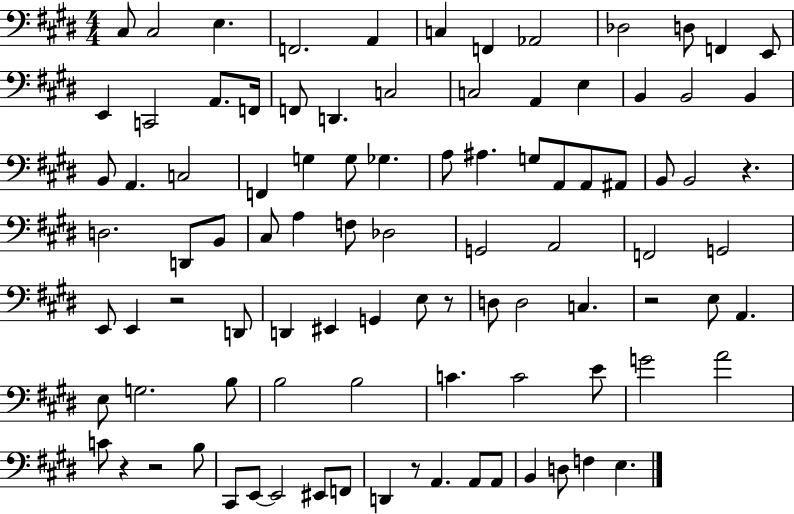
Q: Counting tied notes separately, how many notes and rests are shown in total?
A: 95